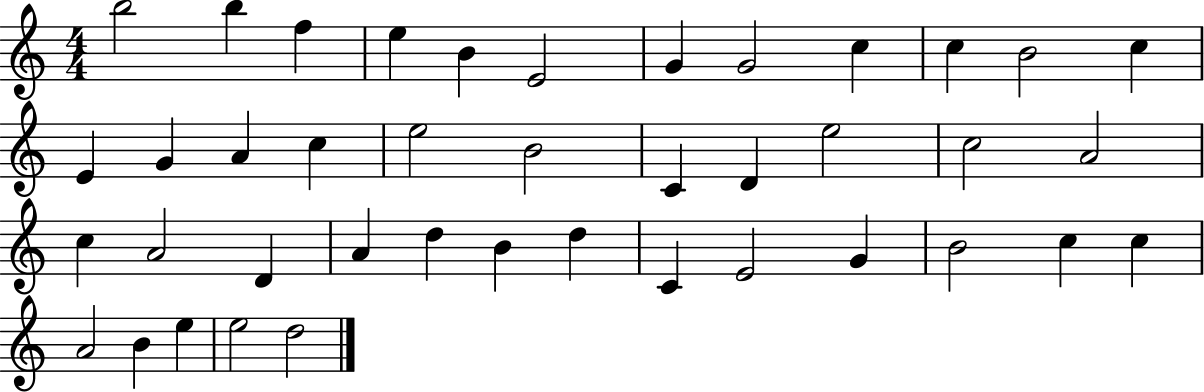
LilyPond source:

{
  \clef treble
  \numericTimeSignature
  \time 4/4
  \key c \major
  b''2 b''4 f''4 | e''4 b'4 e'2 | g'4 g'2 c''4 | c''4 b'2 c''4 | \break e'4 g'4 a'4 c''4 | e''2 b'2 | c'4 d'4 e''2 | c''2 a'2 | \break c''4 a'2 d'4 | a'4 d''4 b'4 d''4 | c'4 e'2 g'4 | b'2 c''4 c''4 | \break a'2 b'4 e''4 | e''2 d''2 | \bar "|."
}